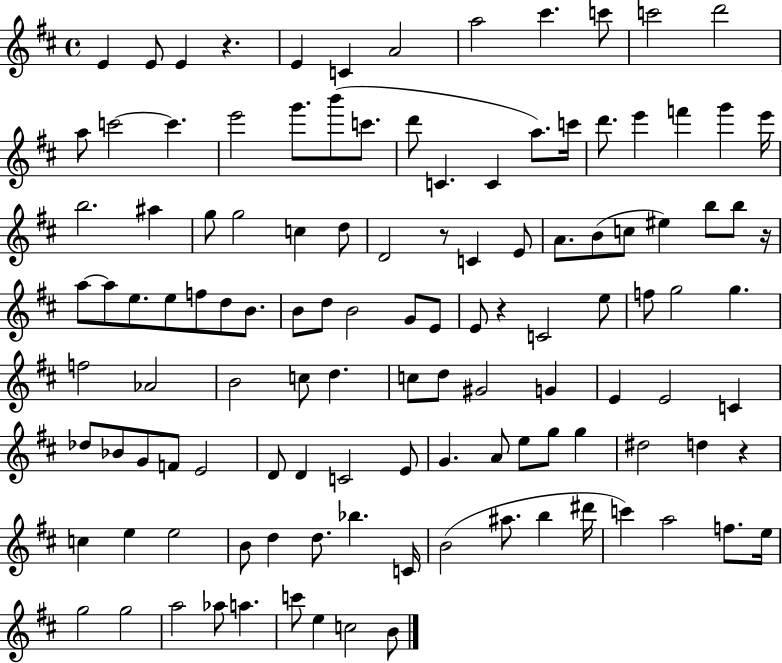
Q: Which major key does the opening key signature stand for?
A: D major